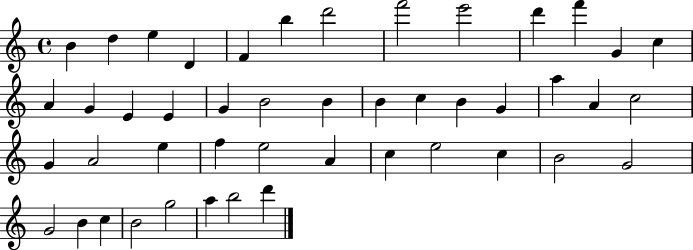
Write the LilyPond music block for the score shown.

{
  \clef treble
  \time 4/4
  \defaultTimeSignature
  \key c \major
  b'4 d''4 e''4 d'4 | f'4 b''4 d'''2 | f'''2 e'''2 | d'''4 f'''4 g'4 c''4 | \break a'4 g'4 e'4 e'4 | g'4 b'2 b'4 | b'4 c''4 b'4 g'4 | a''4 a'4 c''2 | \break g'4 a'2 e''4 | f''4 e''2 a'4 | c''4 e''2 c''4 | b'2 g'2 | \break g'2 b'4 c''4 | b'2 g''2 | a''4 b''2 d'''4 | \bar "|."
}